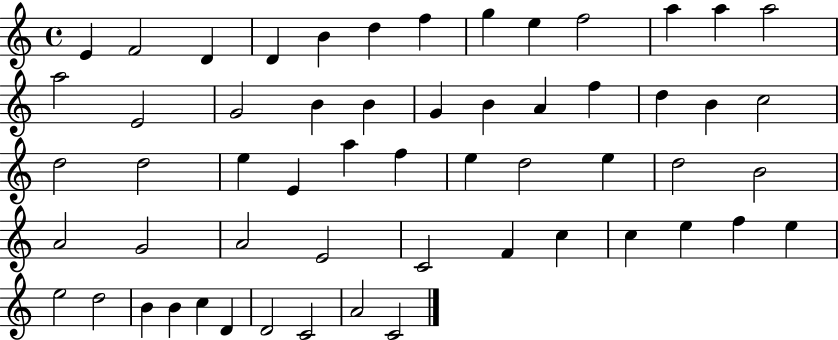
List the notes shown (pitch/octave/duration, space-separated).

E4/q F4/h D4/q D4/q B4/q D5/q F5/q G5/q E5/q F5/h A5/q A5/q A5/h A5/h E4/h G4/h B4/q B4/q G4/q B4/q A4/q F5/q D5/q B4/q C5/h D5/h D5/h E5/q E4/q A5/q F5/q E5/q D5/h E5/q D5/h B4/h A4/h G4/h A4/h E4/h C4/h F4/q C5/q C5/q E5/q F5/q E5/q E5/h D5/h B4/q B4/q C5/q D4/q D4/h C4/h A4/h C4/h